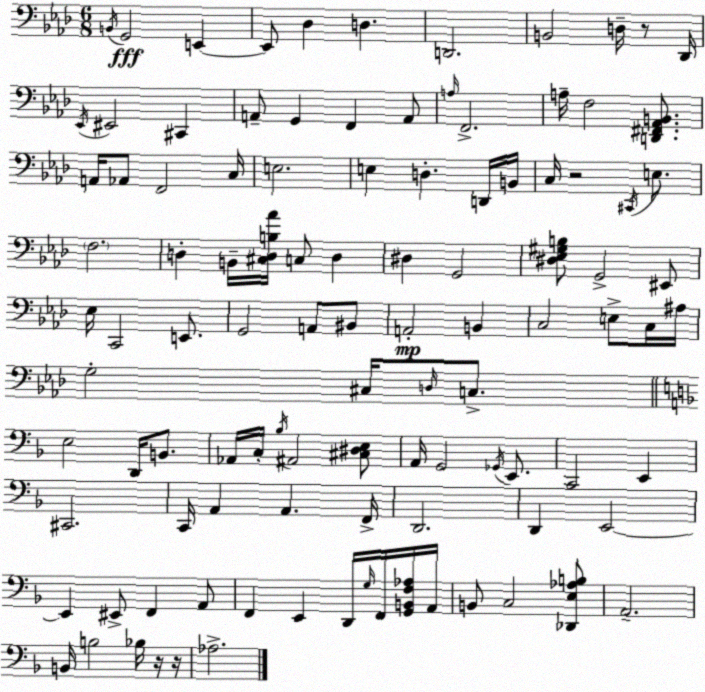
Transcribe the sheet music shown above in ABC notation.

X:1
T:
M:6/8
L:1/8
K:Fm clef=bass
{/=B,,/2} !fff!G,,4 =E,,2- | =E,, D,2 =D,3 | =D,,6 | =B,,4 !tenuto!=D,/2 z _D,,/2 |
{/E,,/2} ^E,,4 ^C,,2 | !tenuto!=A,, G,,2 F,,2 =A,, | {=A,/2} !accent!F,,6 | !tenuto!=A,/2 F,4 [=D,,^F,,_A,,=B,,]3/2 |
=A,,/2 _A,, F,,4 C,/2 | =E,6 | =E,2 .=D,3 =D,,/2 =B,,/2 | C,/2 z4 {/^C,,/2} =E,3/2 |
F,6 | .=D,2 !tenuto!=B,,/2 [^C,=D,=B,A]/2 =C, =D,2 | ^D,2 G,,4 | [^D,E,^G,=B,] !accent!=G,,4 ^E,, |
E,/2 C,,4 =E,,3/2 | G,,4 =A,, ^B,, | !mp!.=A,,4 =B,,2 | C,4 !accent!=E, C,/2 ^A,/2 |
.G,4 ^C,/2 {=D,/2} !accent!=C,3/2 ||
K:F clef=bass
E,4 D,,/2 =B,,3/2 | _A,,/2 .C,/2 {/B,/2} ^A,,4 [^C,^D,E,] | A,,/2 G,,4 {/_G,,/2} E,,3/2 | C,,4 E,,2 |
^C,,6 | C,,/2 A,,2 A,,3 !accent!F,,/2 | D,,6 | D,,2 E,,4- |
E,,2 !accent!^E,, F,,2 A,, | F,,2 E,,2 D,,/2 {G,/2} F,,/2 [G,,=B,,F,_A,]/2 =A,,/2 | =B,, C,4 [_D,,E,_A,=B,] | !tenuto!A,,6 |
=B,,/2 =B,4 _B,/2 z/2 z/2 | !accent!_A,6 |]